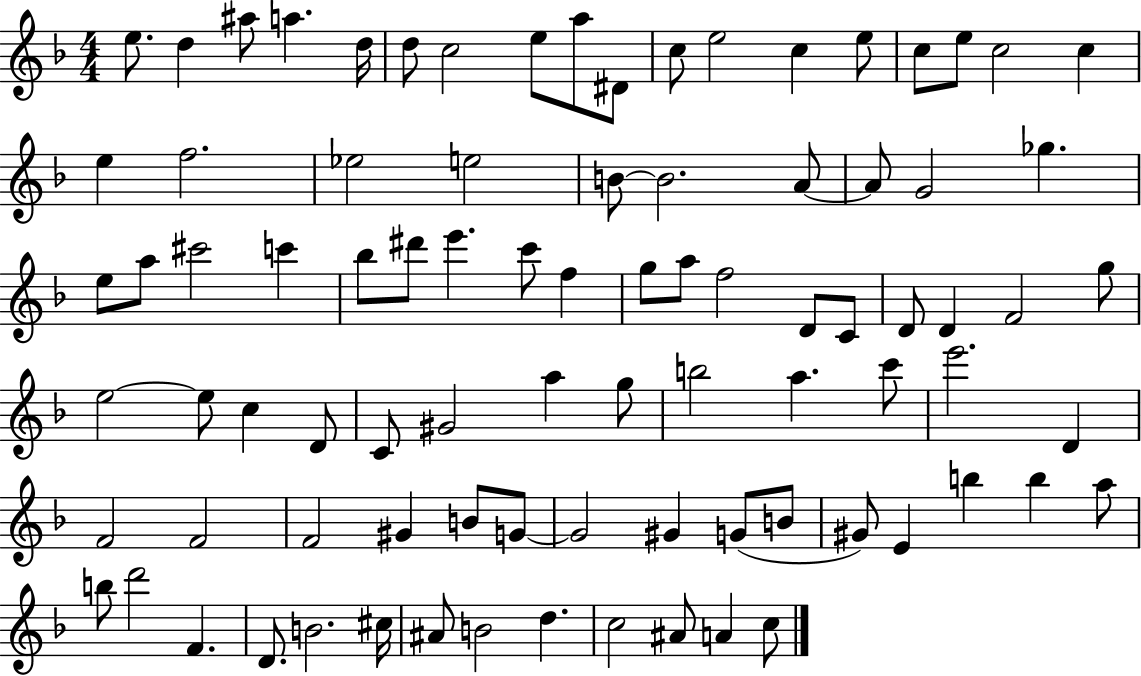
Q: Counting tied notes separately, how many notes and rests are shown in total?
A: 87